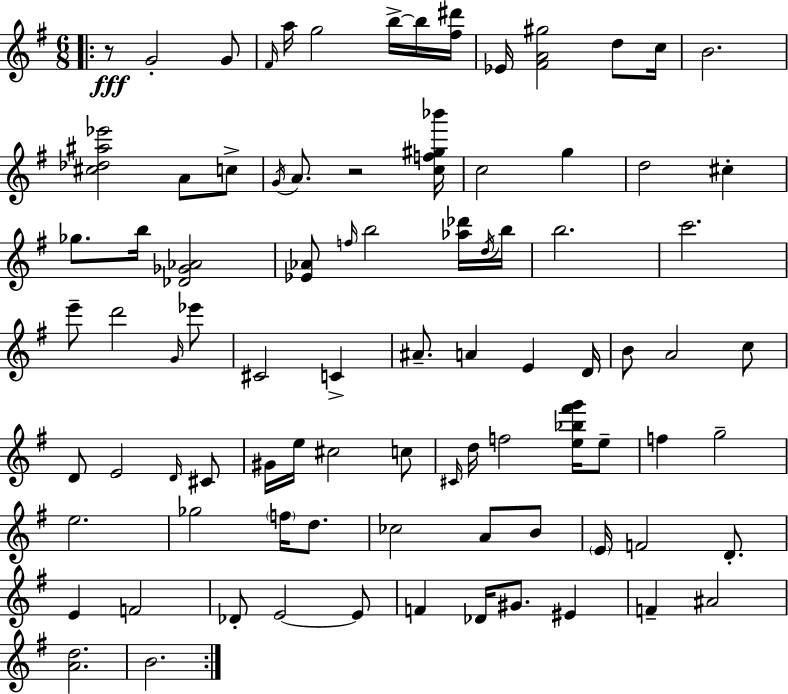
{
  \clef treble
  \numericTimeSignature
  \time 6/8
  \key g \major
  \repeat volta 2 { \bar ".|:" r8\fff g'2-. g'8 | \grace { fis'16 } a''16 g''2 b''16->~ b''16 <fis'' dis'''>16 | ees'16 <fis' a' gis''>2 d''8 c''16 | b'2. | \break <cis'' des'' ais'' ees'''>2 a'8 c''8-> | \acciaccatura { g'16 } a'8. r2 <c'' f'' gis'' bes'''>16 | c''2 g''4 | d''2 cis''4-. | \break ges''8. b''16 <des' ges' aes'>2 | <ees' aes'>8 \grace { f''16 } b''2 <aes'' des'''>16 \acciaccatura { d''16 } b''16 | b''2. | c'''2. | \break e'''8-- d'''2 \grace { g'16 } ees'''8 | cis'2 c'4-> | ais'8.-- a'4 e'4 d'16 | b'8 a'2 c''8 | \break d'8 e'2 \grace { d'16 } cis'8 | gis'16 e''16 cis''2 c''8 | \grace { cis'16 } d''16 f''2 <e'' bes'' fis''' g'''>16 e''8-- | f''4 g''2-- | \break e''2. | ges''2 \parenthesize f''16 d''8. | ces''2 a'8 b'8 | \parenthesize e'16 f'2 d'8.-. | \break e'4 f'2 | des'8-. e'2~ e'8 | f'4 des'16 gis'8. eis'4 | f'4-- ais'2 | \break <a' d''>2. | b'2. | }
}